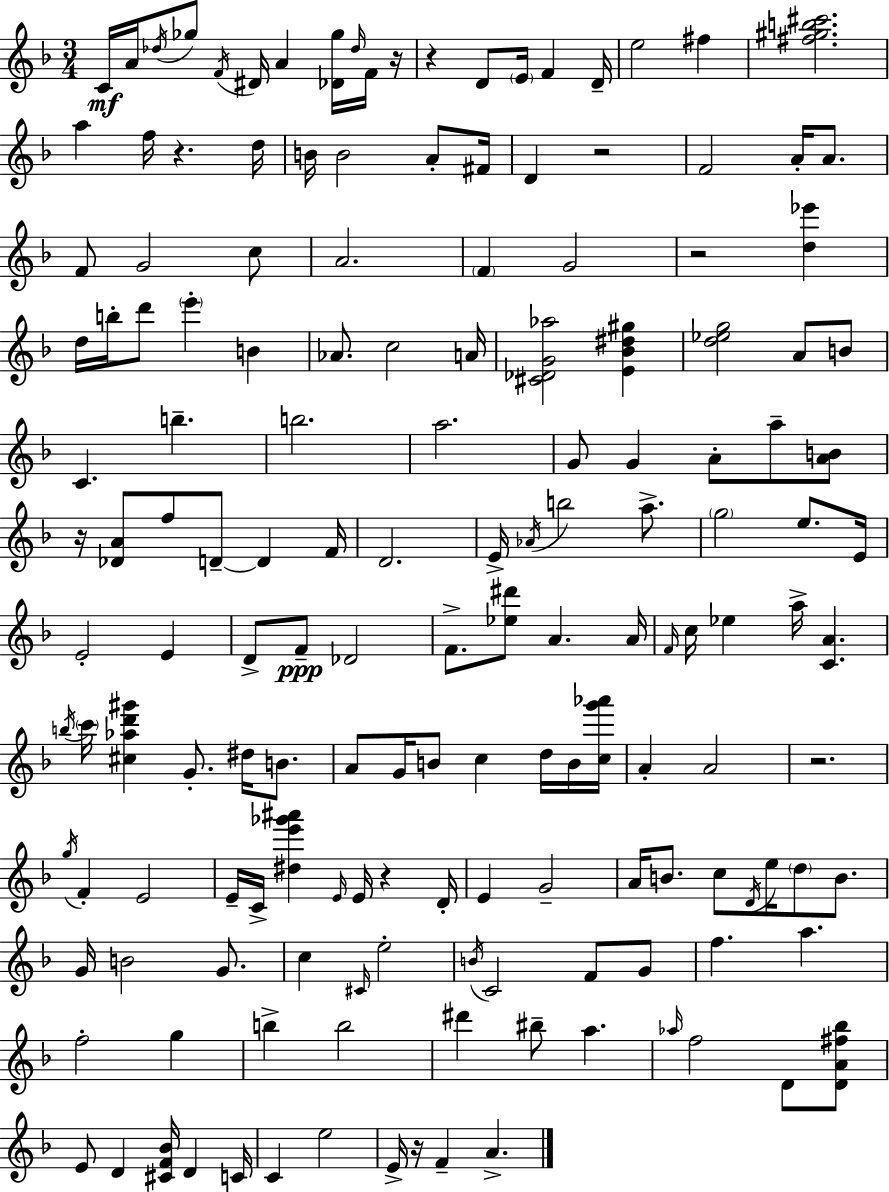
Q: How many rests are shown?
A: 9